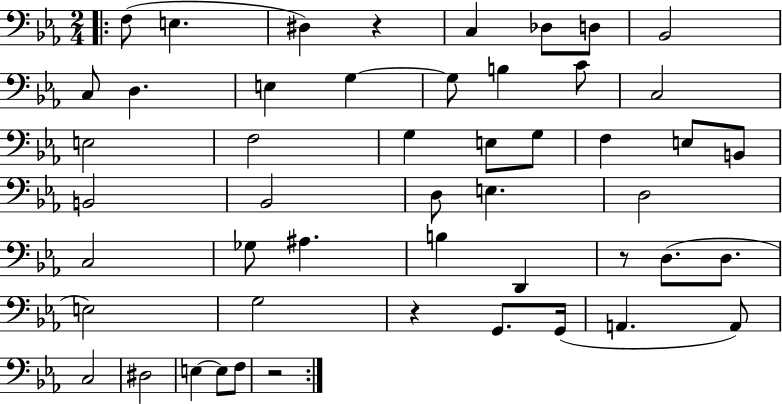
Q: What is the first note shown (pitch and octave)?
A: F3